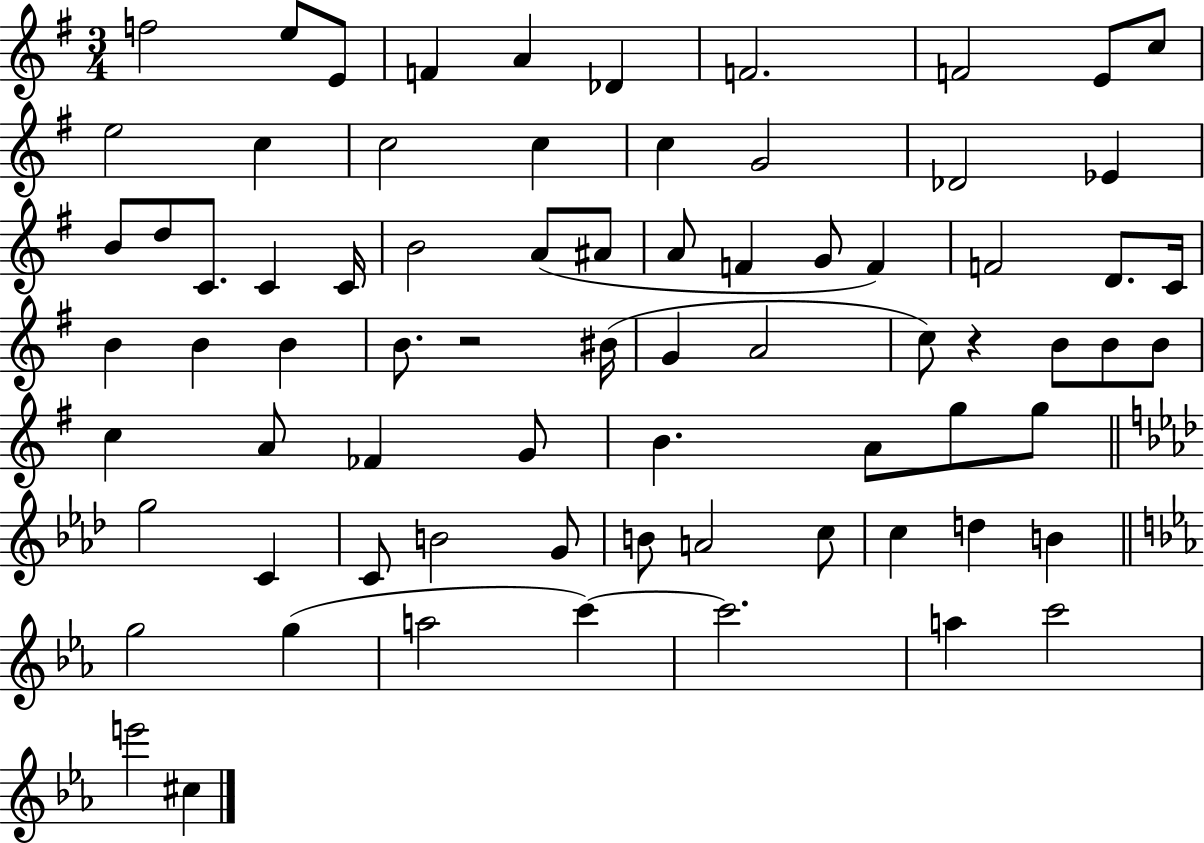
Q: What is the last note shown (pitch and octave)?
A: C#5